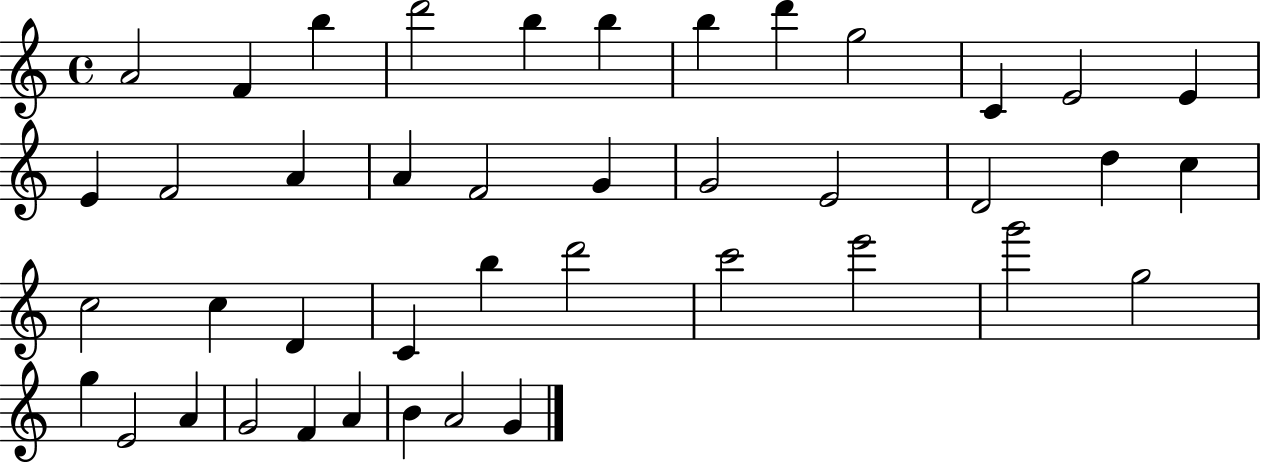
{
  \clef treble
  \time 4/4
  \defaultTimeSignature
  \key c \major
  a'2 f'4 b''4 | d'''2 b''4 b''4 | b''4 d'''4 g''2 | c'4 e'2 e'4 | \break e'4 f'2 a'4 | a'4 f'2 g'4 | g'2 e'2 | d'2 d''4 c''4 | \break c''2 c''4 d'4 | c'4 b''4 d'''2 | c'''2 e'''2 | g'''2 g''2 | \break g''4 e'2 a'4 | g'2 f'4 a'4 | b'4 a'2 g'4 | \bar "|."
}